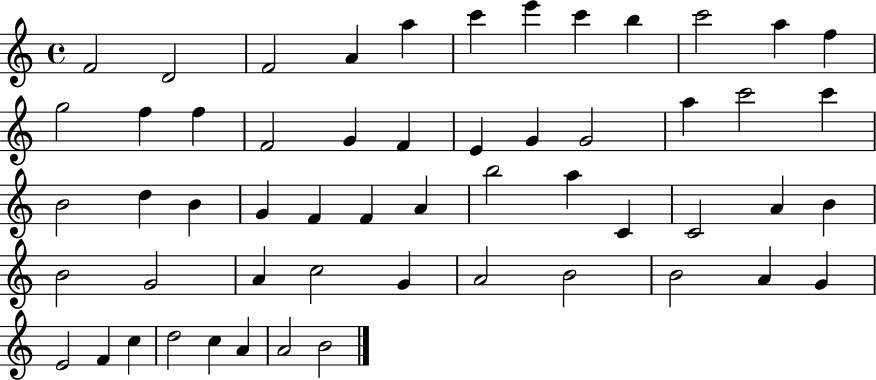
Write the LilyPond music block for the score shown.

{
  \clef treble
  \time 4/4
  \defaultTimeSignature
  \key c \major
  f'2 d'2 | f'2 a'4 a''4 | c'''4 e'''4 c'''4 b''4 | c'''2 a''4 f''4 | \break g''2 f''4 f''4 | f'2 g'4 f'4 | e'4 g'4 g'2 | a''4 c'''2 c'''4 | \break b'2 d''4 b'4 | g'4 f'4 f'4 a'4 | b''2 a''4 c'4 | c'2 a'4 b'4 | \break b'2 g'2 | a'4 c''2 g'4 | a'2 b'2 | b'2 a'4 g'4 | \break e'2 f'4 c''4 | d''2 c''4 a'4 | a'2 b'2 | \bar "|."
}